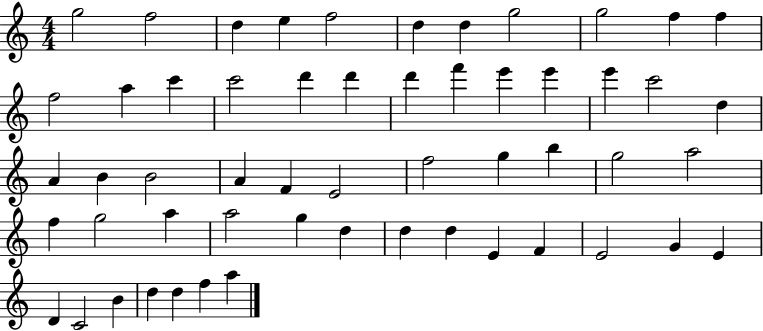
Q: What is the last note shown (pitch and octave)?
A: A5